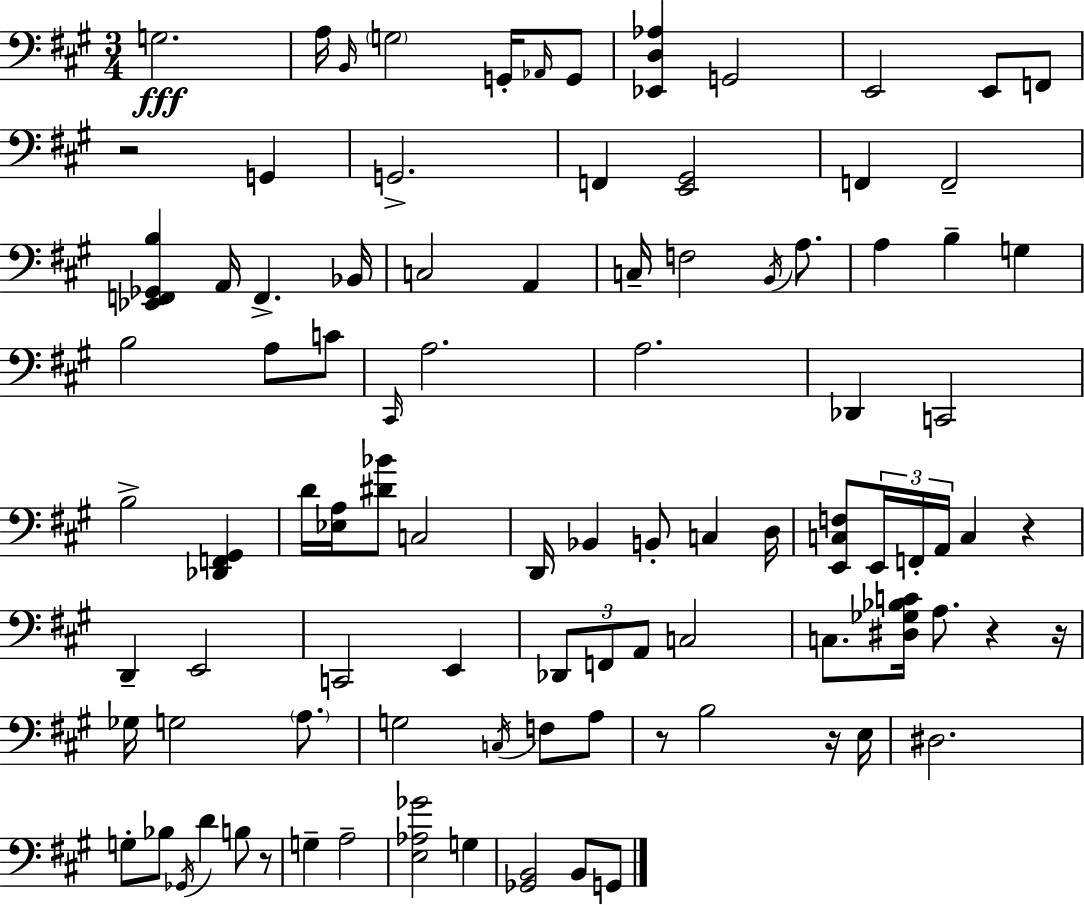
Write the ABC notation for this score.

X:1
T:
M:3/4
L:1/8
K:A clef=bass
!fff!=G,6 | A,/2 {B,,/2} =G,4 .=G,,/2 {_A,,/2} =G,, | [_E,,D,_A,]2 =G,,4 | E,,4 E,, =F,, |
z4 =G,,2 | !accent!=G,,6 | =F,,2 [E,,G,,]4 | =F,,2 !tenuto!=F,,4 |
[_E,,=F,,_G,,B,]2 A,,/2 !accent!=F,,3 _B,,/2 | =C,4 A,,2 | !tenuto!=C,/2 =F,4 {/B,,/2} A,3/2 | A,2 !tenuto!B,2 =G,2 |
B,4 A, =C | {C,,/2} A,6 | A,6 | _D,,2 =C,,4 |
!accent!B,4 [_D,,=F,,G,,]2 | D/2 [_E,A,]/2 [^D_B] =C,4 | D,,/2 _B,,2 .=B,, =C,2 D,/2 | [E,,=C,=F,] (3E,,/2 .=F,,/2 A,,/2 =C,2 z2 |
!tenuto!D,,2 E,,4 | =C,,4 E,,2 | (3_D,, =F,, A,, =C,4 | =C,3/2 [^D,_G,_B,=C]/2 A,3/2 z2 z/2 |
_G,/2 =G,4 A,3/2 | =G,4 {/=C,/2} =F, A, | z B,4 z/2 E,/2 | ^D,6 |
.=G, _B, {/_G,,/2} D2 =B, z | !tenuto!=G,2 !tenuto!A,4 | [E,_A,_G]4 =G,2 | [_G,,B,,]4 B,, =G,, |]